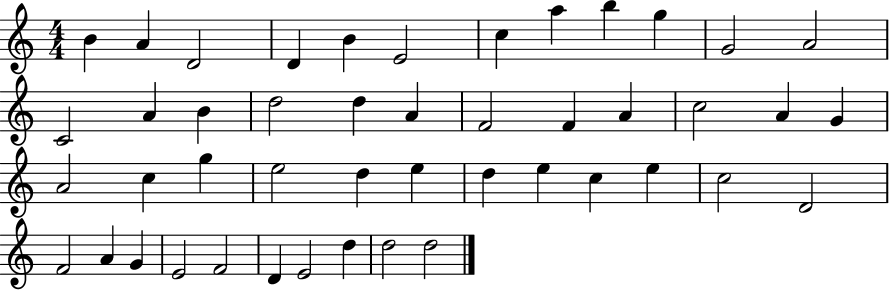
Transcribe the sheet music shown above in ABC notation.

X:1
T:
M:4/4
L:1/8
K:C
B2 A2 D4 | D2 B2 E4 | c2 a2 b2 g2 | G4 A4 |
C4 A2 B2 | d4 d2 A2 | F4 F2 A2 | c4 A2 G2 |
A4 c2 g2 | e4 d2 e2 | d2 e2 c2 e2 | c4 D4 |
F4 A2 G2 | E4 F4 | D2 E4 d2 | d4 d4 |]